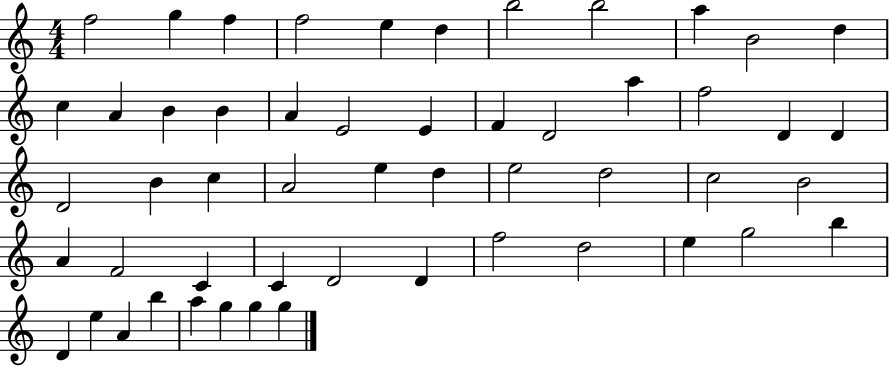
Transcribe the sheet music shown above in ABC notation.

X:1
T:
M:4/4
L:1/8
K:C
f4 g2 f2 | f4 e2 d2 | b4 b4 | a2 B4 d2 |
c2 A2 B2 B2 | A2 E4 E2 | F2 D4 a2 | f4 D2 D2 |
D4 B2 c2 | A4 e2 d2 | e4 d4 | c4 B4 |
A2 F4 C2 | C2 D4 D2 | f4 d4 | e2 g4 b2 |
D2 e2 A2 b2 | a2 g2 g2 g2 |]